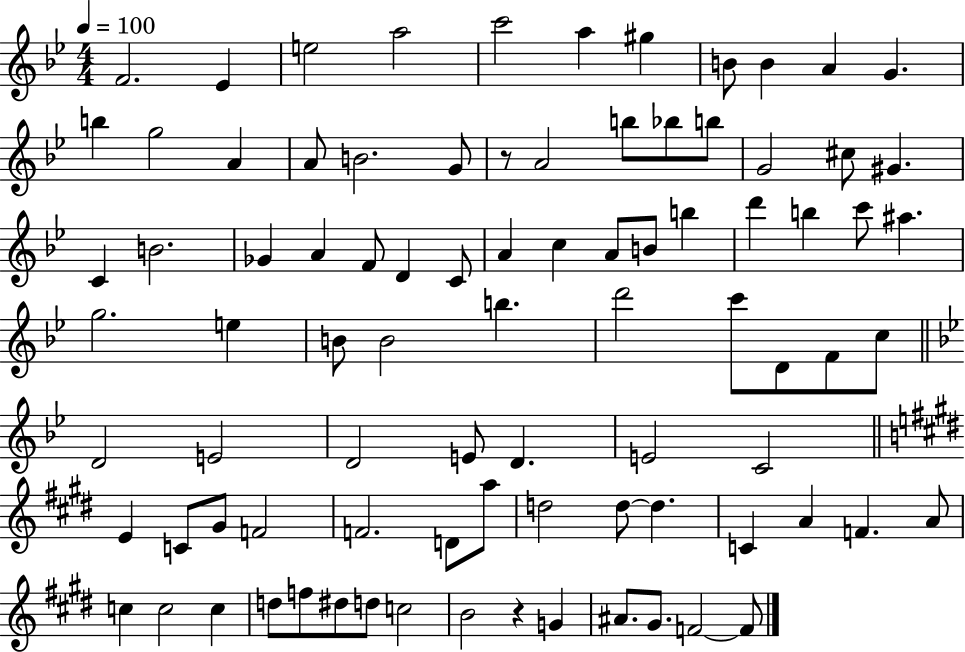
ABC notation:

X:1
T:
M:4/4
L:1/8
Q:1/4=100
K:Bb
F6 E2 | =e4 a4 | c'4 a2 ^g2 | =B =B2 A2 G3 |
=b2 g4 A2 | A =B6 G | z A4 =b _b =b | G4 ^c ^G3 |
C2 =B6 | _G2 A2 F D2 C | A2 c2 A =B =b2 | d'2 =b2 c' ^a3 |
g6 =e2 | =B =B4 =b3 | d'4 c' D F c ||
K:Gm
D4 =E4 | D4 =E D3 | =E4 C4 ||
K:E
E2 =C G =F4 | =F6 =D a | =d4 =d- =d3 | =C2 A2 =F3 A |
=c2 =c4 =c2 | =d =f ^d =d =c4 | B4 z2 =G2 | ^A3/2 G3/2 =F4- =F |]